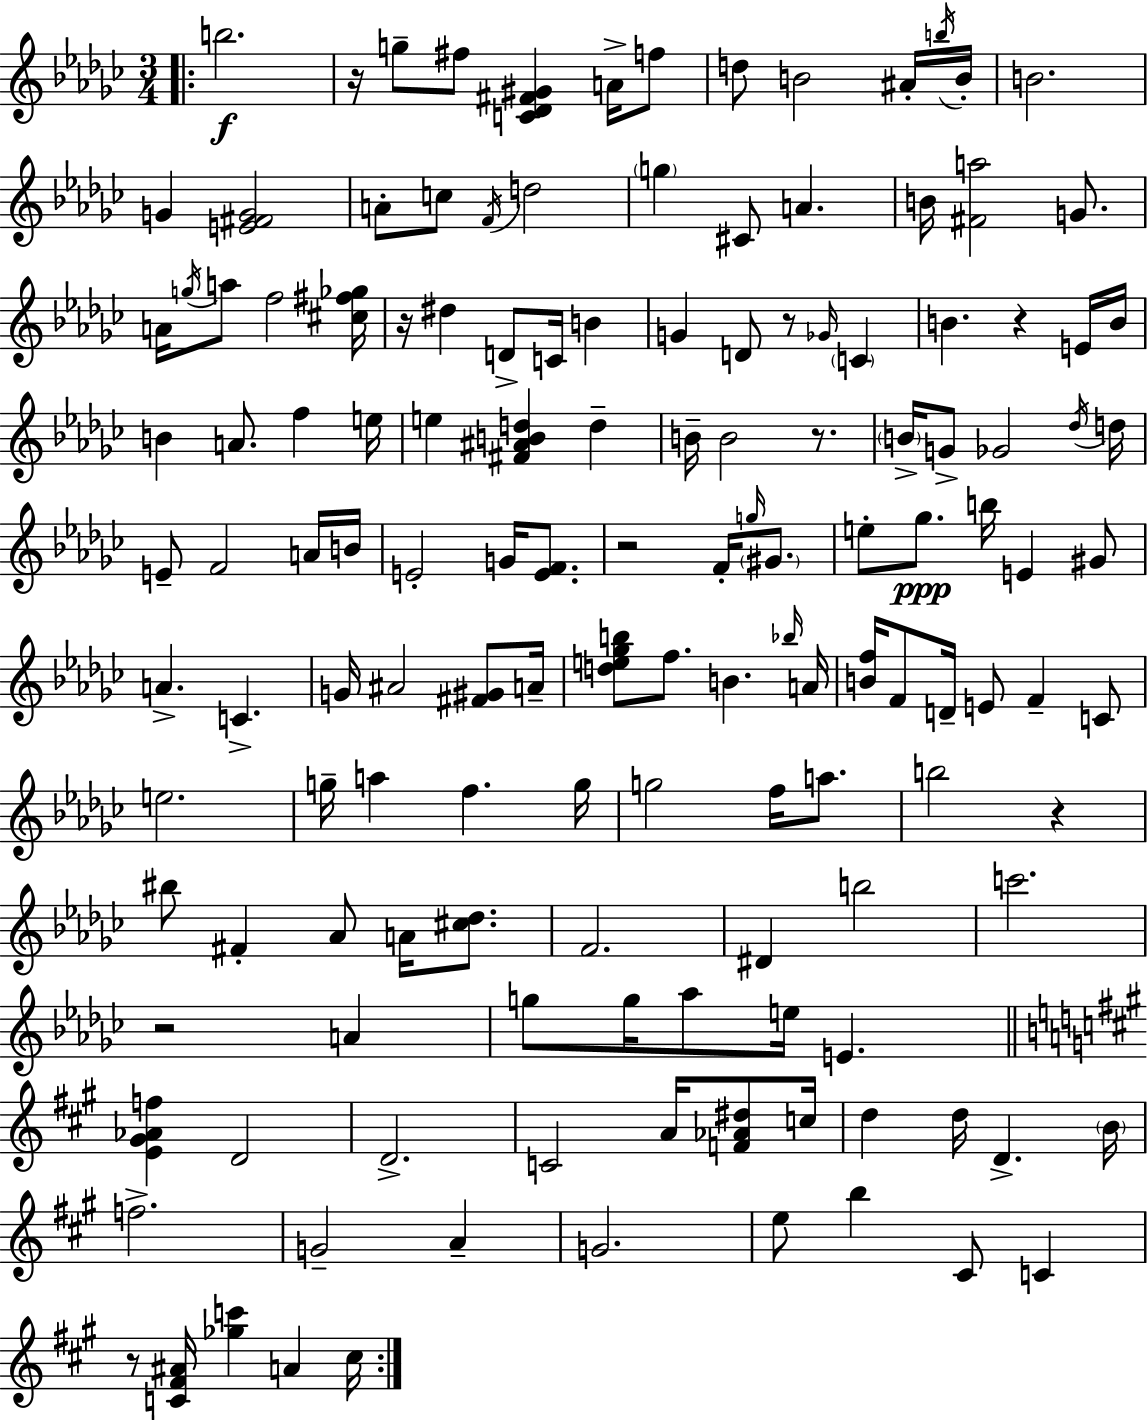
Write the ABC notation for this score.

X:1
T:
M:3/4
L:1/8
K:Ebm
|: !f!=b6 | z/2 !tenuto!=g ^f [=CD^F^G]2 !accent!=A/2 =f | =d =B4 .^A/2 {/=b/2} .=B/2 | =B6 |
=G2 [=E^F=G]4 | .=A =c {/F/2} =d4 | =g2 ^C =A3 | =B/2 [^F=a]4 =G3/2 |
=A/2 {/=g/2} =a f4 [^c^f_g]/2 | z/2 ^d2 !accent!=D =C/2 =B2 | =G2 =D z {_G/2} =C2 | =B3 z2 =E/2 =B/2 |
=B2 =A3/2 f2 =e/2 | =e2 [^F^A=B=d]2 !tenuto!=d2 | !tenuto!=B/2 =B4 z3/2 | !accent!=B/2 !accent!=G _G4 {/d/2} =d/2 |
!tenuto!=E F4 =A/2 =B/2 | .=E4 =G/2 [=EF]3/2 | z4 .F/2 {=g/2} ^G3/2 | .=e !ppp!g3/2 =b/2 =E2 ^G |
!accent!=A3 !accent!=C3 | =G/2 ^A4 [^F^G] !tenuto!=A/2 | [=d=eg=b] f3/2 =B3 {_b/2} =A/2 | [=Bf]/2 F !tenuto!=D/2 =E !tenuto!F2 =C |
=e6 | !tenuto!=g/2 =a2 f3 =g/2 | =g4 f/2 =a3/2 | =b4 z2 |
^b .^F2 A =A/2 [^cd]3/2 | F6 | ^D2 =b4 | =c'6 |
z4 =A2 | =g =g/2 a =e/2 =E3 ||
K:A
[EG_A=f]2 D4 | !accent!D6 | =C4 A/2 [=F_A^d] =c/2 | d2 d/2 !accent!D3 B/2 |
!accent!=f6 | !tenuto!=G4 !tenuto!A2 | =G6 | e b2 C =C2 |
z [=CF^A]/2 [_g=c']2 =A2 ^c/2 :|